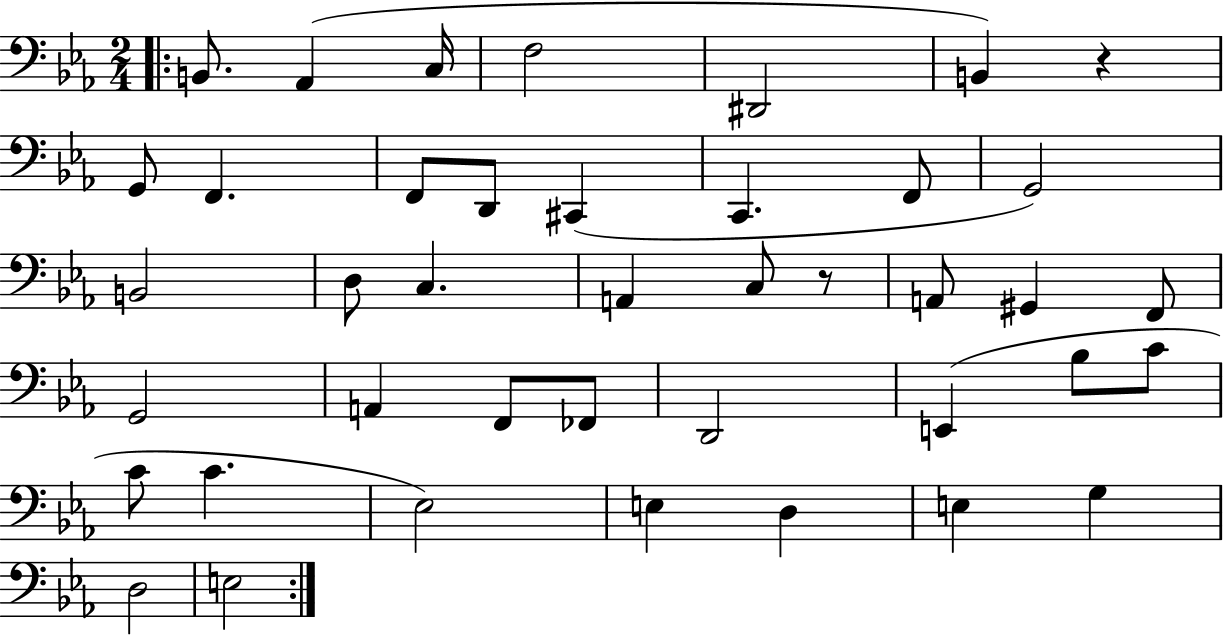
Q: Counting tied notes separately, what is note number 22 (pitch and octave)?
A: F2